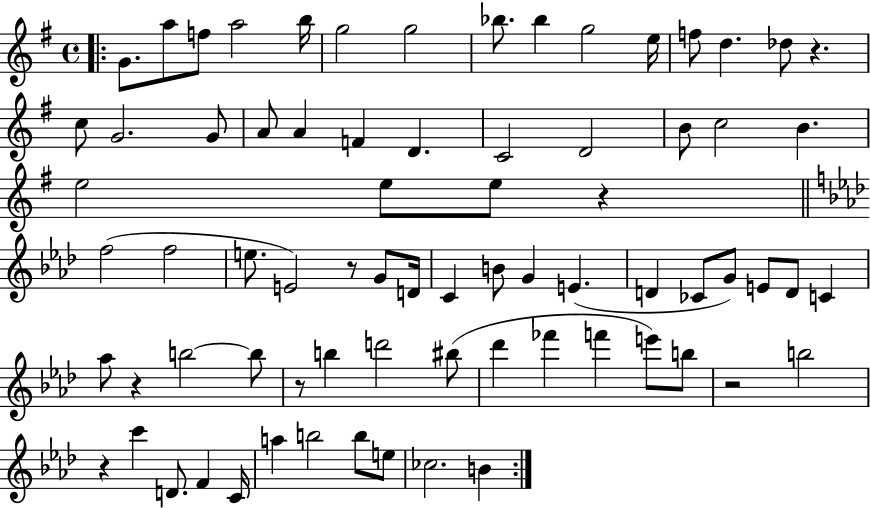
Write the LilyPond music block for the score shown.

{
  \clef treble
  \time 4/4
  \defaultTimeSignature
  \key g \major
  \repeat volta 2 { \bar ".|:" g'8. a''8 f''8 a''2 b''16 | g''2 g''2 | bes''8. bes''4 g''2 e''16 | f''8 d''4. des''8 r4. | \break c''8 g'2. g'8 | a'8 a'4 f'4 d'4. | c'2 d'2 | b'8 c''2 b'4. | \break e''2 e''8 e''8 r4 | \bar "||" \break \key aes \major f''2( f''2 | e''8. e'2) r8 g'8 d'16 | c'4 b'8 g'4 e'4.( | d'4 ces'8 g'8) e'8 d'8 c'4 | \break aes''8 r4 b''2~ b''8 | r8 b''4 d'''2 bis''8( | des'''4 fes'''4 f'''4 e'''8) b''8 | r2 b''2 | \break r4 c'''4 d'8. f'4 c'16 | a''4 b''2 b''8 e''8 | ces''2. b'4 | }
}